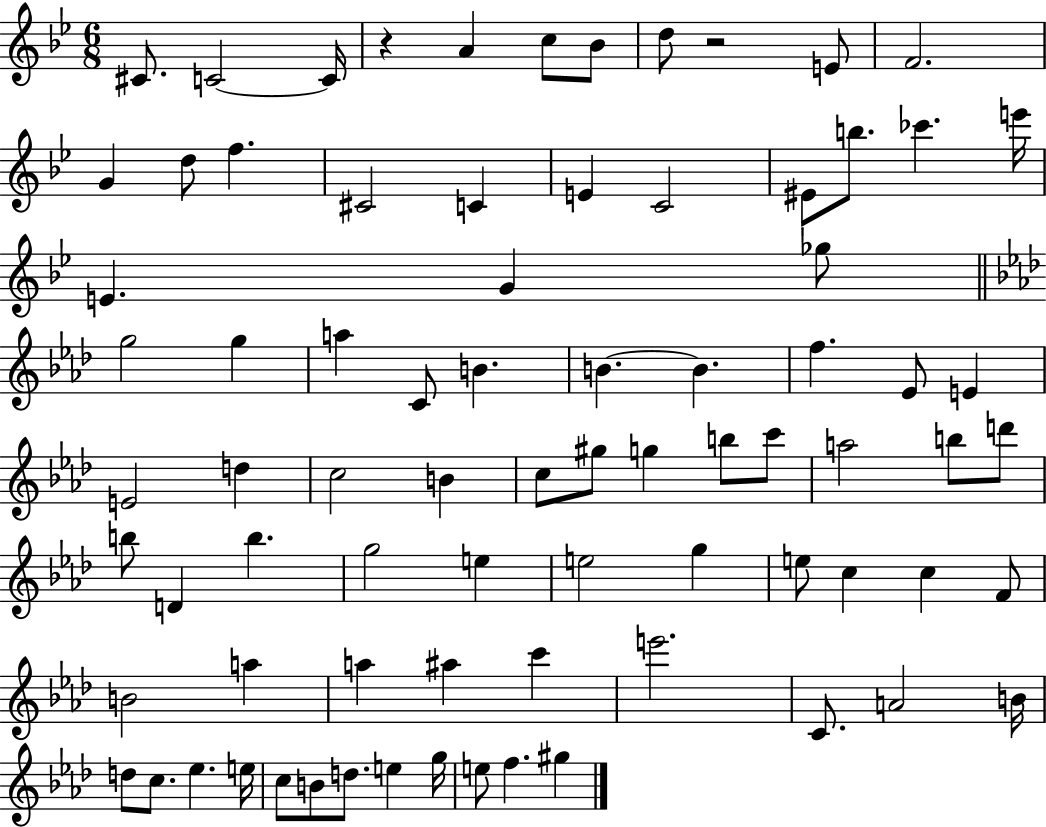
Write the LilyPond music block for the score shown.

{
  \clef treble
  \numericTimeSignature
  \time 6/8
  \key bes \major
  cis'8. c'2~ c'16 | r4 a'4 c''8 bes'8 | d''8 r2 e'8 | f'2. | \break g'4 d''8 f''4. | cis'2 c'4 | e'4 c'2 | eis'8 b''8. ces'''4. e'''16 | \break e'4. g'4 ges''8 | \bar "||" \break \key aes \major g''2 g''4 | a''4 c'8 b'4. | b'4.~ b'4. | f''4. ees'8 e'4 | \break e'2 d''4 | c''2 b'4 | c''8 gis''8 g''4 b''8 c'''8 | a''2 b''8 d'''8 | \break b''8 d'4 b''4. | g''2 e''4 | e''2 g''4 | e''8 c''4 c''4 f'8 | \break b'2 a''4 | a''4 ais''4 c'''4 | e'''2. | c'8. a'2 b'16 | \break d''8 c''8. ees''4. e''16 | c''8 b'8 d''8. e''4 g''16 | e''8 f''4. gis''4 | \bar "|."
}